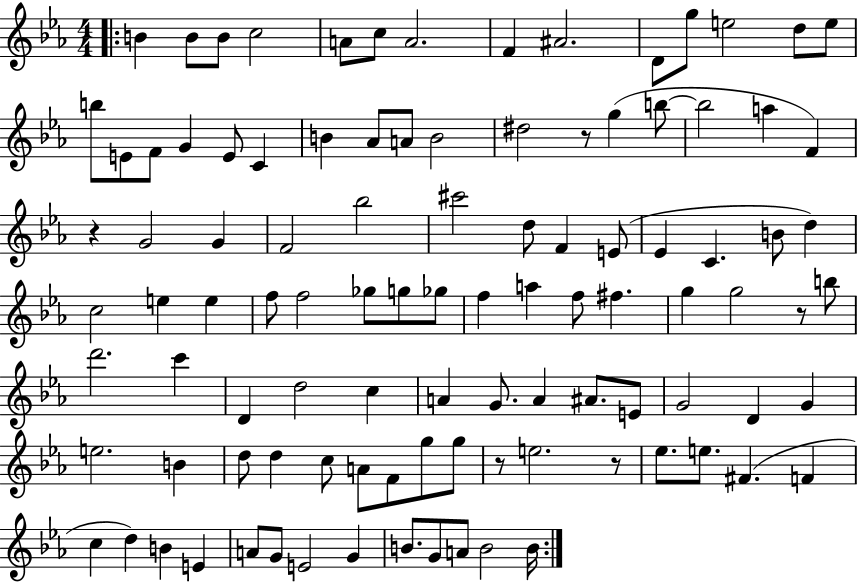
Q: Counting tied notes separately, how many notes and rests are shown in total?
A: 102